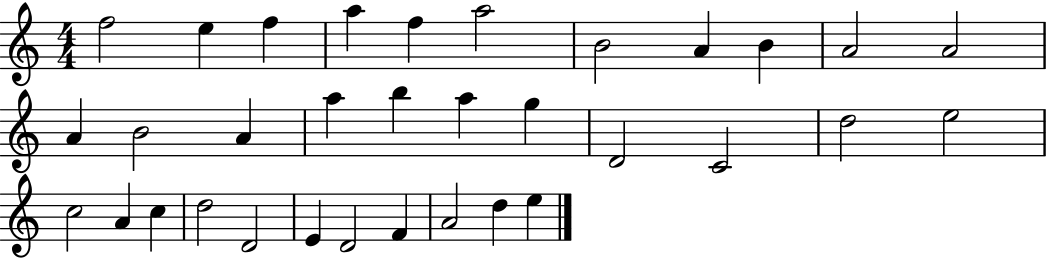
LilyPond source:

{
  \clef treble
  \numericTimeSignature
  \time 4/4
  \key c \major
  f''2 e''4 f''4 | a''4 f''4 a''2 | b'2 a'4 b'4 | a'2 a'2 | \break a'4 b'2 a'4 | a''4 b''4 a''4 g''4 | d'2 c'2 | d''2 e''2 | \break c''2 a'4 c''4 | d''2 d'2 | e'4 d'2 f'4 | a'2 d''4 e''4 | \break \bar "|."
}